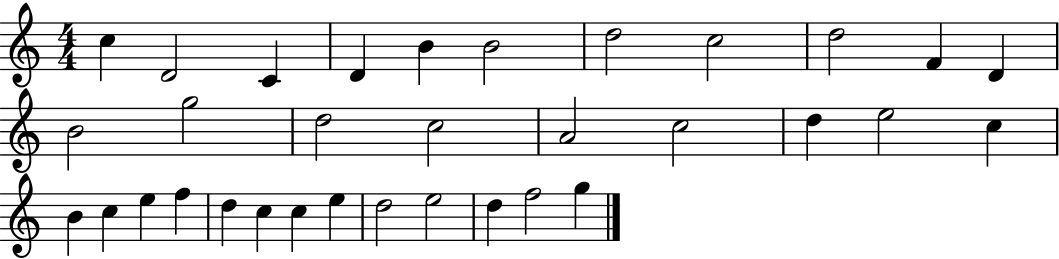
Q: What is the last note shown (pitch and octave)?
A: G5